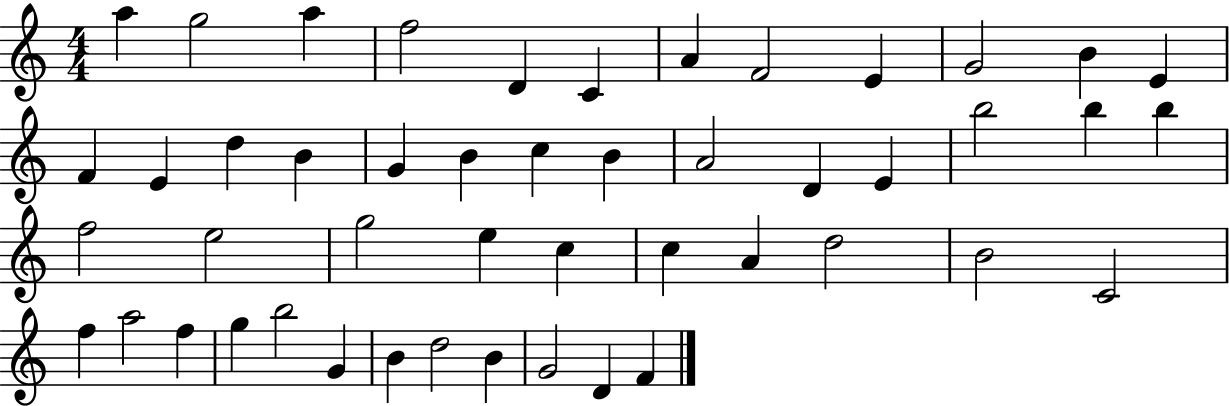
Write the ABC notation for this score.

X:1
T:
M:4/4
L:1/8
K:C
a2 g4 a2 | f4 D2 C2 | A2 F4 E2 | G4 B2 E2 |
F2 E2 d2 B2 | G2 B2 c2 B2 | A4 D2 E2 | b4 b2 b2 |
f4 e4 | g4 e2 c2 | c2 A2 d4 | B4 C4 |
f2 a4 f2 | g2 b4 G2 | B2 d4 B2 | G4 D2 F2 |]